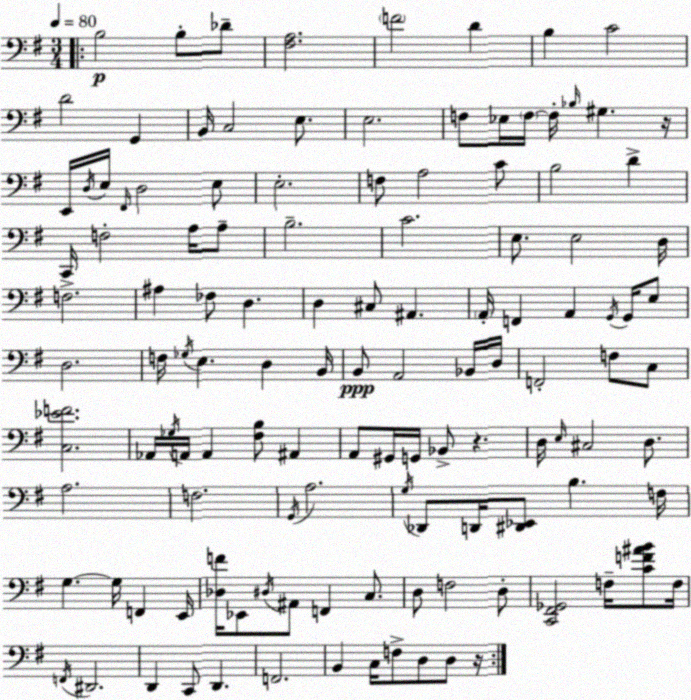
X:1
T:
M:3/4
L:1/8
Q:1/4=80
K:G clef=bass
|: !p!B,4 .B, !tenuto!_D | [F,A,]6 | =F4 D2 | B,2 C4 |
D4 G,,2 | B,,/2 C,4 E,3/2 | E,6 | =F, _E,/2 =F,/2- .=F,/2 {_B,/2} ^G,3 z/2 |
E,,/2 {/D,/2} E,/2 {F,,/2} D,4 E, | .E,6 | =F, A,4 C | B,4 !accent!D2 |
C,,/2 .=F,4 A,/2 !tenuto!A, | !tenuto!B,6 | C6 | E,3/2 E,4 D,/2 |
!accent!=F,6 | ^A,2 _F, D,3 | D,2 ^C, ^A,,3 | .A,,/2 =F,,2 A,,2 {/G,,/2} G,,/2 E, |
D,6 | =F,/2 {/_G,/2} E,3 D,2 B,,/2 | !ppp!B,, A,,4 _B,,/2 D,/2 | .=F,,4 =F, C, |
[C,_E=F]6 | _A,,/2 {/_G,/2} =A,,/2 =A,,2 [F,B,] ^A,,2 | A,, ^G,,/2 =G,,/2 !accent!_B,, z3 | D,/2 {E,/2} ^C,4 D,3/2 |
A,6 | =F,6 | {/G,,/2} A,6 | {/G,/2} _D,, =D,,/2 [^D,,_E,,] B,3 =F,/2 |
G,3- G,/2 =F,,2 E,,/2 | [_D,=F]/2 _E,, {/^D,/2} ^A,, =F,,2 C,3/2 | D, =F,4 .D, | [C,,F,,_G,,]4 !tenuto!=F,/2 [C=F^AB] =F,/2 |
{/=F,,/2} ^D,,6 | D,,2 C,, D,,3 | =F,,6 | B,,2 C,/2 !accent!=F, D, D, z/2 :|